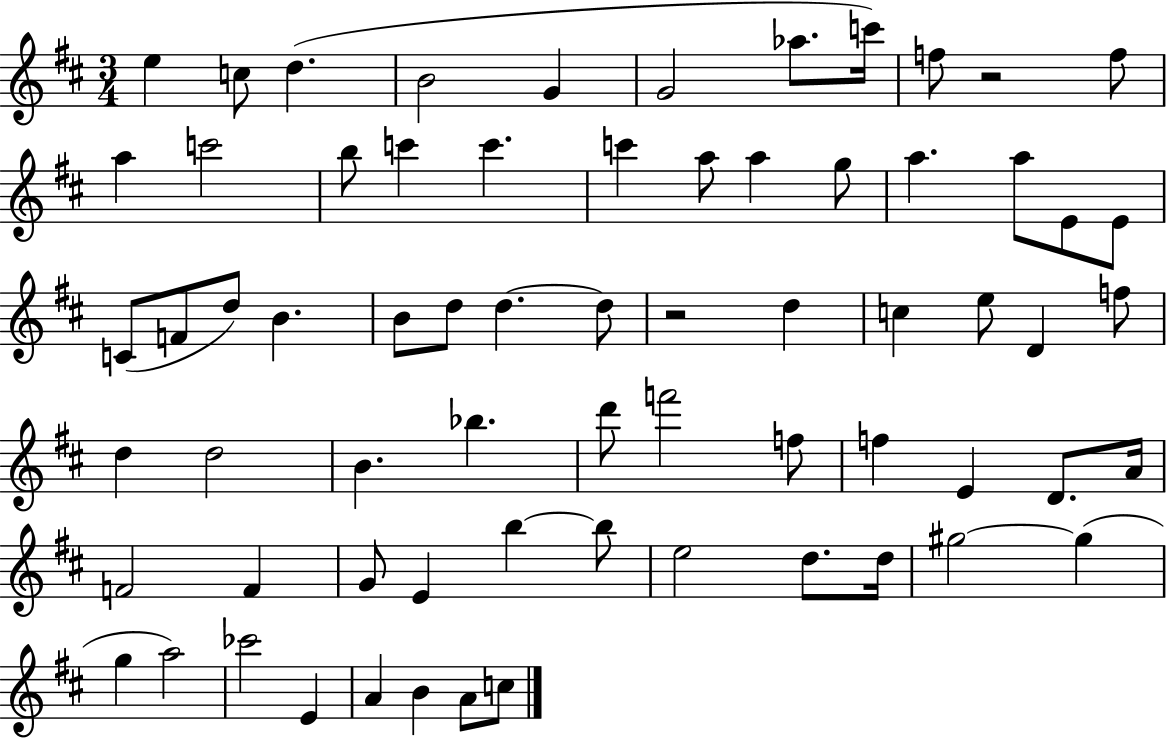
{
  \clef treble
  \numericTimeSignature
  \time 3/4
  \key d \major
  e''4 c''8 d''4.( | b'2 g'4 | g'2 aes''8. c'''16) | f''8 r2 f''8 | \break a''4 c'''2 | b''8 c'''4 c'''4. | c'''4 a''8 a''4 g''8 | a''4. a''8 e'8 e'8 | \break c'8( f'8 d''8) b'4. | b'8 d''8 d''4.~ d''8 | r2 d''4 | c''4 e''8 d'4 f''8 | \break d''4 d''2 | b'4. bes''4. | d'''8 f'''2 f''8 | f''4 e'4 d'8. a'16 | \break f'2 f'4 | g'8 e'4 b''4~ b''8 | e''2 d''8. d''16 | gis''2~ gis''4( | \break g''4 a''2) | ces'''2 e'4 | a'4 b'4 a'8 c''8 | \bar "|."
}